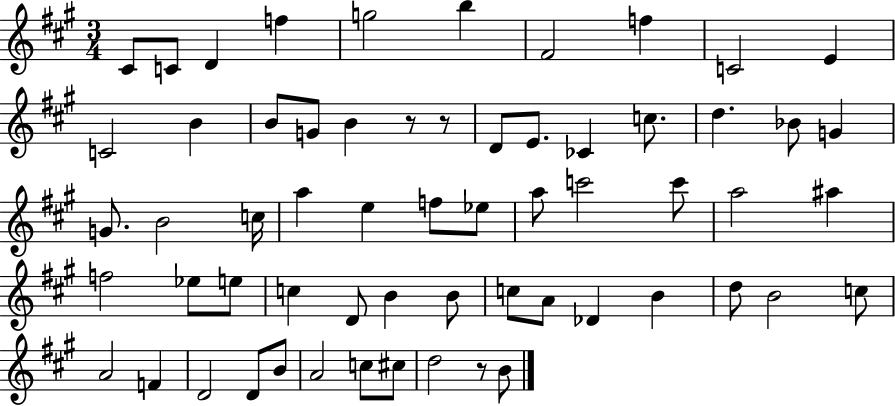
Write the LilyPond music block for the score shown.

{
  \clef treble
  \numericTimeSignature
  \time 3/4
  \key a \major
  cis'8 c'8 d'4 f''4 | g''2 b''4 | fis'2 f''4 | c'2 e'4 | \break c'2 b'4 | b'8 g'8 b'4 r8 r8 | d'8 e'8. ces'4 c''8. | d''4. bes'8 g'4 | \break g'8. b'2 c''16 | a''4 e''4 f''8 ees''8 | a''8 c'''2 c'''8 | a''2 ais''4 | \break f''2 ees''8 e''8 | c''4 d'8 b'4 b'8 | c''8 a'8 des'4 b'4 | d''8 b'2 c''8 | \break a'2 f'4 | d'2 d'8 b'8 | a'2 c''8 cis''8 | d''2 r8 b'8 | \break \bar "|."
}